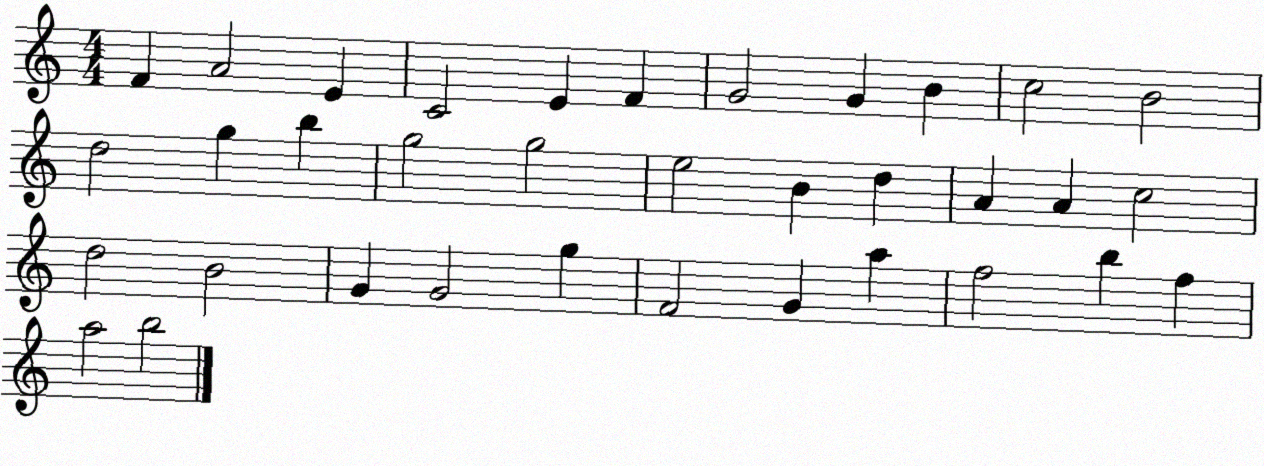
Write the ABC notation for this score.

X:1
T:
M:4/4
L:1/8
K:C
F2 A4 E2 | C4 E2 F2 | G4 G2 B2 | c4 B4 |
d4 g2 b2 | g4 g4 | e4 B2 d2 | A2 A2 c4 |
d4 B4 | G2 G4 g2 | F4 G2 a2 | f4 b2 f2 |
a4 b4 |]